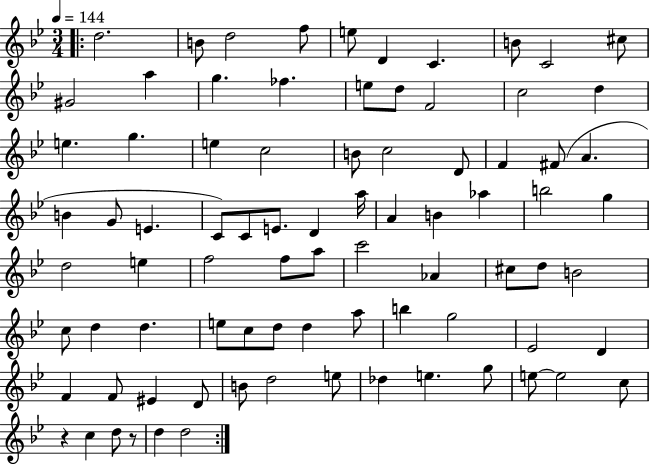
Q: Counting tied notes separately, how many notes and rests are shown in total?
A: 83